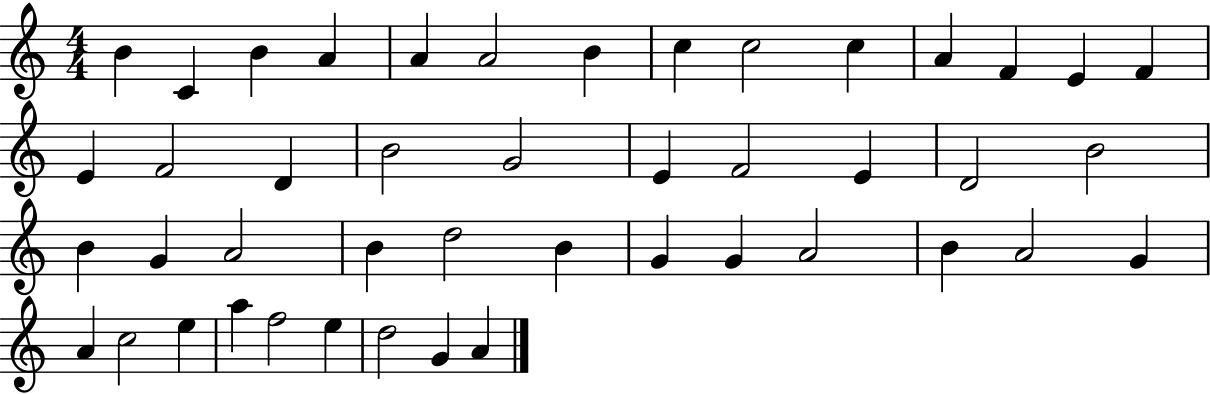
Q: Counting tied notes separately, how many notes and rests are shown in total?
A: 45